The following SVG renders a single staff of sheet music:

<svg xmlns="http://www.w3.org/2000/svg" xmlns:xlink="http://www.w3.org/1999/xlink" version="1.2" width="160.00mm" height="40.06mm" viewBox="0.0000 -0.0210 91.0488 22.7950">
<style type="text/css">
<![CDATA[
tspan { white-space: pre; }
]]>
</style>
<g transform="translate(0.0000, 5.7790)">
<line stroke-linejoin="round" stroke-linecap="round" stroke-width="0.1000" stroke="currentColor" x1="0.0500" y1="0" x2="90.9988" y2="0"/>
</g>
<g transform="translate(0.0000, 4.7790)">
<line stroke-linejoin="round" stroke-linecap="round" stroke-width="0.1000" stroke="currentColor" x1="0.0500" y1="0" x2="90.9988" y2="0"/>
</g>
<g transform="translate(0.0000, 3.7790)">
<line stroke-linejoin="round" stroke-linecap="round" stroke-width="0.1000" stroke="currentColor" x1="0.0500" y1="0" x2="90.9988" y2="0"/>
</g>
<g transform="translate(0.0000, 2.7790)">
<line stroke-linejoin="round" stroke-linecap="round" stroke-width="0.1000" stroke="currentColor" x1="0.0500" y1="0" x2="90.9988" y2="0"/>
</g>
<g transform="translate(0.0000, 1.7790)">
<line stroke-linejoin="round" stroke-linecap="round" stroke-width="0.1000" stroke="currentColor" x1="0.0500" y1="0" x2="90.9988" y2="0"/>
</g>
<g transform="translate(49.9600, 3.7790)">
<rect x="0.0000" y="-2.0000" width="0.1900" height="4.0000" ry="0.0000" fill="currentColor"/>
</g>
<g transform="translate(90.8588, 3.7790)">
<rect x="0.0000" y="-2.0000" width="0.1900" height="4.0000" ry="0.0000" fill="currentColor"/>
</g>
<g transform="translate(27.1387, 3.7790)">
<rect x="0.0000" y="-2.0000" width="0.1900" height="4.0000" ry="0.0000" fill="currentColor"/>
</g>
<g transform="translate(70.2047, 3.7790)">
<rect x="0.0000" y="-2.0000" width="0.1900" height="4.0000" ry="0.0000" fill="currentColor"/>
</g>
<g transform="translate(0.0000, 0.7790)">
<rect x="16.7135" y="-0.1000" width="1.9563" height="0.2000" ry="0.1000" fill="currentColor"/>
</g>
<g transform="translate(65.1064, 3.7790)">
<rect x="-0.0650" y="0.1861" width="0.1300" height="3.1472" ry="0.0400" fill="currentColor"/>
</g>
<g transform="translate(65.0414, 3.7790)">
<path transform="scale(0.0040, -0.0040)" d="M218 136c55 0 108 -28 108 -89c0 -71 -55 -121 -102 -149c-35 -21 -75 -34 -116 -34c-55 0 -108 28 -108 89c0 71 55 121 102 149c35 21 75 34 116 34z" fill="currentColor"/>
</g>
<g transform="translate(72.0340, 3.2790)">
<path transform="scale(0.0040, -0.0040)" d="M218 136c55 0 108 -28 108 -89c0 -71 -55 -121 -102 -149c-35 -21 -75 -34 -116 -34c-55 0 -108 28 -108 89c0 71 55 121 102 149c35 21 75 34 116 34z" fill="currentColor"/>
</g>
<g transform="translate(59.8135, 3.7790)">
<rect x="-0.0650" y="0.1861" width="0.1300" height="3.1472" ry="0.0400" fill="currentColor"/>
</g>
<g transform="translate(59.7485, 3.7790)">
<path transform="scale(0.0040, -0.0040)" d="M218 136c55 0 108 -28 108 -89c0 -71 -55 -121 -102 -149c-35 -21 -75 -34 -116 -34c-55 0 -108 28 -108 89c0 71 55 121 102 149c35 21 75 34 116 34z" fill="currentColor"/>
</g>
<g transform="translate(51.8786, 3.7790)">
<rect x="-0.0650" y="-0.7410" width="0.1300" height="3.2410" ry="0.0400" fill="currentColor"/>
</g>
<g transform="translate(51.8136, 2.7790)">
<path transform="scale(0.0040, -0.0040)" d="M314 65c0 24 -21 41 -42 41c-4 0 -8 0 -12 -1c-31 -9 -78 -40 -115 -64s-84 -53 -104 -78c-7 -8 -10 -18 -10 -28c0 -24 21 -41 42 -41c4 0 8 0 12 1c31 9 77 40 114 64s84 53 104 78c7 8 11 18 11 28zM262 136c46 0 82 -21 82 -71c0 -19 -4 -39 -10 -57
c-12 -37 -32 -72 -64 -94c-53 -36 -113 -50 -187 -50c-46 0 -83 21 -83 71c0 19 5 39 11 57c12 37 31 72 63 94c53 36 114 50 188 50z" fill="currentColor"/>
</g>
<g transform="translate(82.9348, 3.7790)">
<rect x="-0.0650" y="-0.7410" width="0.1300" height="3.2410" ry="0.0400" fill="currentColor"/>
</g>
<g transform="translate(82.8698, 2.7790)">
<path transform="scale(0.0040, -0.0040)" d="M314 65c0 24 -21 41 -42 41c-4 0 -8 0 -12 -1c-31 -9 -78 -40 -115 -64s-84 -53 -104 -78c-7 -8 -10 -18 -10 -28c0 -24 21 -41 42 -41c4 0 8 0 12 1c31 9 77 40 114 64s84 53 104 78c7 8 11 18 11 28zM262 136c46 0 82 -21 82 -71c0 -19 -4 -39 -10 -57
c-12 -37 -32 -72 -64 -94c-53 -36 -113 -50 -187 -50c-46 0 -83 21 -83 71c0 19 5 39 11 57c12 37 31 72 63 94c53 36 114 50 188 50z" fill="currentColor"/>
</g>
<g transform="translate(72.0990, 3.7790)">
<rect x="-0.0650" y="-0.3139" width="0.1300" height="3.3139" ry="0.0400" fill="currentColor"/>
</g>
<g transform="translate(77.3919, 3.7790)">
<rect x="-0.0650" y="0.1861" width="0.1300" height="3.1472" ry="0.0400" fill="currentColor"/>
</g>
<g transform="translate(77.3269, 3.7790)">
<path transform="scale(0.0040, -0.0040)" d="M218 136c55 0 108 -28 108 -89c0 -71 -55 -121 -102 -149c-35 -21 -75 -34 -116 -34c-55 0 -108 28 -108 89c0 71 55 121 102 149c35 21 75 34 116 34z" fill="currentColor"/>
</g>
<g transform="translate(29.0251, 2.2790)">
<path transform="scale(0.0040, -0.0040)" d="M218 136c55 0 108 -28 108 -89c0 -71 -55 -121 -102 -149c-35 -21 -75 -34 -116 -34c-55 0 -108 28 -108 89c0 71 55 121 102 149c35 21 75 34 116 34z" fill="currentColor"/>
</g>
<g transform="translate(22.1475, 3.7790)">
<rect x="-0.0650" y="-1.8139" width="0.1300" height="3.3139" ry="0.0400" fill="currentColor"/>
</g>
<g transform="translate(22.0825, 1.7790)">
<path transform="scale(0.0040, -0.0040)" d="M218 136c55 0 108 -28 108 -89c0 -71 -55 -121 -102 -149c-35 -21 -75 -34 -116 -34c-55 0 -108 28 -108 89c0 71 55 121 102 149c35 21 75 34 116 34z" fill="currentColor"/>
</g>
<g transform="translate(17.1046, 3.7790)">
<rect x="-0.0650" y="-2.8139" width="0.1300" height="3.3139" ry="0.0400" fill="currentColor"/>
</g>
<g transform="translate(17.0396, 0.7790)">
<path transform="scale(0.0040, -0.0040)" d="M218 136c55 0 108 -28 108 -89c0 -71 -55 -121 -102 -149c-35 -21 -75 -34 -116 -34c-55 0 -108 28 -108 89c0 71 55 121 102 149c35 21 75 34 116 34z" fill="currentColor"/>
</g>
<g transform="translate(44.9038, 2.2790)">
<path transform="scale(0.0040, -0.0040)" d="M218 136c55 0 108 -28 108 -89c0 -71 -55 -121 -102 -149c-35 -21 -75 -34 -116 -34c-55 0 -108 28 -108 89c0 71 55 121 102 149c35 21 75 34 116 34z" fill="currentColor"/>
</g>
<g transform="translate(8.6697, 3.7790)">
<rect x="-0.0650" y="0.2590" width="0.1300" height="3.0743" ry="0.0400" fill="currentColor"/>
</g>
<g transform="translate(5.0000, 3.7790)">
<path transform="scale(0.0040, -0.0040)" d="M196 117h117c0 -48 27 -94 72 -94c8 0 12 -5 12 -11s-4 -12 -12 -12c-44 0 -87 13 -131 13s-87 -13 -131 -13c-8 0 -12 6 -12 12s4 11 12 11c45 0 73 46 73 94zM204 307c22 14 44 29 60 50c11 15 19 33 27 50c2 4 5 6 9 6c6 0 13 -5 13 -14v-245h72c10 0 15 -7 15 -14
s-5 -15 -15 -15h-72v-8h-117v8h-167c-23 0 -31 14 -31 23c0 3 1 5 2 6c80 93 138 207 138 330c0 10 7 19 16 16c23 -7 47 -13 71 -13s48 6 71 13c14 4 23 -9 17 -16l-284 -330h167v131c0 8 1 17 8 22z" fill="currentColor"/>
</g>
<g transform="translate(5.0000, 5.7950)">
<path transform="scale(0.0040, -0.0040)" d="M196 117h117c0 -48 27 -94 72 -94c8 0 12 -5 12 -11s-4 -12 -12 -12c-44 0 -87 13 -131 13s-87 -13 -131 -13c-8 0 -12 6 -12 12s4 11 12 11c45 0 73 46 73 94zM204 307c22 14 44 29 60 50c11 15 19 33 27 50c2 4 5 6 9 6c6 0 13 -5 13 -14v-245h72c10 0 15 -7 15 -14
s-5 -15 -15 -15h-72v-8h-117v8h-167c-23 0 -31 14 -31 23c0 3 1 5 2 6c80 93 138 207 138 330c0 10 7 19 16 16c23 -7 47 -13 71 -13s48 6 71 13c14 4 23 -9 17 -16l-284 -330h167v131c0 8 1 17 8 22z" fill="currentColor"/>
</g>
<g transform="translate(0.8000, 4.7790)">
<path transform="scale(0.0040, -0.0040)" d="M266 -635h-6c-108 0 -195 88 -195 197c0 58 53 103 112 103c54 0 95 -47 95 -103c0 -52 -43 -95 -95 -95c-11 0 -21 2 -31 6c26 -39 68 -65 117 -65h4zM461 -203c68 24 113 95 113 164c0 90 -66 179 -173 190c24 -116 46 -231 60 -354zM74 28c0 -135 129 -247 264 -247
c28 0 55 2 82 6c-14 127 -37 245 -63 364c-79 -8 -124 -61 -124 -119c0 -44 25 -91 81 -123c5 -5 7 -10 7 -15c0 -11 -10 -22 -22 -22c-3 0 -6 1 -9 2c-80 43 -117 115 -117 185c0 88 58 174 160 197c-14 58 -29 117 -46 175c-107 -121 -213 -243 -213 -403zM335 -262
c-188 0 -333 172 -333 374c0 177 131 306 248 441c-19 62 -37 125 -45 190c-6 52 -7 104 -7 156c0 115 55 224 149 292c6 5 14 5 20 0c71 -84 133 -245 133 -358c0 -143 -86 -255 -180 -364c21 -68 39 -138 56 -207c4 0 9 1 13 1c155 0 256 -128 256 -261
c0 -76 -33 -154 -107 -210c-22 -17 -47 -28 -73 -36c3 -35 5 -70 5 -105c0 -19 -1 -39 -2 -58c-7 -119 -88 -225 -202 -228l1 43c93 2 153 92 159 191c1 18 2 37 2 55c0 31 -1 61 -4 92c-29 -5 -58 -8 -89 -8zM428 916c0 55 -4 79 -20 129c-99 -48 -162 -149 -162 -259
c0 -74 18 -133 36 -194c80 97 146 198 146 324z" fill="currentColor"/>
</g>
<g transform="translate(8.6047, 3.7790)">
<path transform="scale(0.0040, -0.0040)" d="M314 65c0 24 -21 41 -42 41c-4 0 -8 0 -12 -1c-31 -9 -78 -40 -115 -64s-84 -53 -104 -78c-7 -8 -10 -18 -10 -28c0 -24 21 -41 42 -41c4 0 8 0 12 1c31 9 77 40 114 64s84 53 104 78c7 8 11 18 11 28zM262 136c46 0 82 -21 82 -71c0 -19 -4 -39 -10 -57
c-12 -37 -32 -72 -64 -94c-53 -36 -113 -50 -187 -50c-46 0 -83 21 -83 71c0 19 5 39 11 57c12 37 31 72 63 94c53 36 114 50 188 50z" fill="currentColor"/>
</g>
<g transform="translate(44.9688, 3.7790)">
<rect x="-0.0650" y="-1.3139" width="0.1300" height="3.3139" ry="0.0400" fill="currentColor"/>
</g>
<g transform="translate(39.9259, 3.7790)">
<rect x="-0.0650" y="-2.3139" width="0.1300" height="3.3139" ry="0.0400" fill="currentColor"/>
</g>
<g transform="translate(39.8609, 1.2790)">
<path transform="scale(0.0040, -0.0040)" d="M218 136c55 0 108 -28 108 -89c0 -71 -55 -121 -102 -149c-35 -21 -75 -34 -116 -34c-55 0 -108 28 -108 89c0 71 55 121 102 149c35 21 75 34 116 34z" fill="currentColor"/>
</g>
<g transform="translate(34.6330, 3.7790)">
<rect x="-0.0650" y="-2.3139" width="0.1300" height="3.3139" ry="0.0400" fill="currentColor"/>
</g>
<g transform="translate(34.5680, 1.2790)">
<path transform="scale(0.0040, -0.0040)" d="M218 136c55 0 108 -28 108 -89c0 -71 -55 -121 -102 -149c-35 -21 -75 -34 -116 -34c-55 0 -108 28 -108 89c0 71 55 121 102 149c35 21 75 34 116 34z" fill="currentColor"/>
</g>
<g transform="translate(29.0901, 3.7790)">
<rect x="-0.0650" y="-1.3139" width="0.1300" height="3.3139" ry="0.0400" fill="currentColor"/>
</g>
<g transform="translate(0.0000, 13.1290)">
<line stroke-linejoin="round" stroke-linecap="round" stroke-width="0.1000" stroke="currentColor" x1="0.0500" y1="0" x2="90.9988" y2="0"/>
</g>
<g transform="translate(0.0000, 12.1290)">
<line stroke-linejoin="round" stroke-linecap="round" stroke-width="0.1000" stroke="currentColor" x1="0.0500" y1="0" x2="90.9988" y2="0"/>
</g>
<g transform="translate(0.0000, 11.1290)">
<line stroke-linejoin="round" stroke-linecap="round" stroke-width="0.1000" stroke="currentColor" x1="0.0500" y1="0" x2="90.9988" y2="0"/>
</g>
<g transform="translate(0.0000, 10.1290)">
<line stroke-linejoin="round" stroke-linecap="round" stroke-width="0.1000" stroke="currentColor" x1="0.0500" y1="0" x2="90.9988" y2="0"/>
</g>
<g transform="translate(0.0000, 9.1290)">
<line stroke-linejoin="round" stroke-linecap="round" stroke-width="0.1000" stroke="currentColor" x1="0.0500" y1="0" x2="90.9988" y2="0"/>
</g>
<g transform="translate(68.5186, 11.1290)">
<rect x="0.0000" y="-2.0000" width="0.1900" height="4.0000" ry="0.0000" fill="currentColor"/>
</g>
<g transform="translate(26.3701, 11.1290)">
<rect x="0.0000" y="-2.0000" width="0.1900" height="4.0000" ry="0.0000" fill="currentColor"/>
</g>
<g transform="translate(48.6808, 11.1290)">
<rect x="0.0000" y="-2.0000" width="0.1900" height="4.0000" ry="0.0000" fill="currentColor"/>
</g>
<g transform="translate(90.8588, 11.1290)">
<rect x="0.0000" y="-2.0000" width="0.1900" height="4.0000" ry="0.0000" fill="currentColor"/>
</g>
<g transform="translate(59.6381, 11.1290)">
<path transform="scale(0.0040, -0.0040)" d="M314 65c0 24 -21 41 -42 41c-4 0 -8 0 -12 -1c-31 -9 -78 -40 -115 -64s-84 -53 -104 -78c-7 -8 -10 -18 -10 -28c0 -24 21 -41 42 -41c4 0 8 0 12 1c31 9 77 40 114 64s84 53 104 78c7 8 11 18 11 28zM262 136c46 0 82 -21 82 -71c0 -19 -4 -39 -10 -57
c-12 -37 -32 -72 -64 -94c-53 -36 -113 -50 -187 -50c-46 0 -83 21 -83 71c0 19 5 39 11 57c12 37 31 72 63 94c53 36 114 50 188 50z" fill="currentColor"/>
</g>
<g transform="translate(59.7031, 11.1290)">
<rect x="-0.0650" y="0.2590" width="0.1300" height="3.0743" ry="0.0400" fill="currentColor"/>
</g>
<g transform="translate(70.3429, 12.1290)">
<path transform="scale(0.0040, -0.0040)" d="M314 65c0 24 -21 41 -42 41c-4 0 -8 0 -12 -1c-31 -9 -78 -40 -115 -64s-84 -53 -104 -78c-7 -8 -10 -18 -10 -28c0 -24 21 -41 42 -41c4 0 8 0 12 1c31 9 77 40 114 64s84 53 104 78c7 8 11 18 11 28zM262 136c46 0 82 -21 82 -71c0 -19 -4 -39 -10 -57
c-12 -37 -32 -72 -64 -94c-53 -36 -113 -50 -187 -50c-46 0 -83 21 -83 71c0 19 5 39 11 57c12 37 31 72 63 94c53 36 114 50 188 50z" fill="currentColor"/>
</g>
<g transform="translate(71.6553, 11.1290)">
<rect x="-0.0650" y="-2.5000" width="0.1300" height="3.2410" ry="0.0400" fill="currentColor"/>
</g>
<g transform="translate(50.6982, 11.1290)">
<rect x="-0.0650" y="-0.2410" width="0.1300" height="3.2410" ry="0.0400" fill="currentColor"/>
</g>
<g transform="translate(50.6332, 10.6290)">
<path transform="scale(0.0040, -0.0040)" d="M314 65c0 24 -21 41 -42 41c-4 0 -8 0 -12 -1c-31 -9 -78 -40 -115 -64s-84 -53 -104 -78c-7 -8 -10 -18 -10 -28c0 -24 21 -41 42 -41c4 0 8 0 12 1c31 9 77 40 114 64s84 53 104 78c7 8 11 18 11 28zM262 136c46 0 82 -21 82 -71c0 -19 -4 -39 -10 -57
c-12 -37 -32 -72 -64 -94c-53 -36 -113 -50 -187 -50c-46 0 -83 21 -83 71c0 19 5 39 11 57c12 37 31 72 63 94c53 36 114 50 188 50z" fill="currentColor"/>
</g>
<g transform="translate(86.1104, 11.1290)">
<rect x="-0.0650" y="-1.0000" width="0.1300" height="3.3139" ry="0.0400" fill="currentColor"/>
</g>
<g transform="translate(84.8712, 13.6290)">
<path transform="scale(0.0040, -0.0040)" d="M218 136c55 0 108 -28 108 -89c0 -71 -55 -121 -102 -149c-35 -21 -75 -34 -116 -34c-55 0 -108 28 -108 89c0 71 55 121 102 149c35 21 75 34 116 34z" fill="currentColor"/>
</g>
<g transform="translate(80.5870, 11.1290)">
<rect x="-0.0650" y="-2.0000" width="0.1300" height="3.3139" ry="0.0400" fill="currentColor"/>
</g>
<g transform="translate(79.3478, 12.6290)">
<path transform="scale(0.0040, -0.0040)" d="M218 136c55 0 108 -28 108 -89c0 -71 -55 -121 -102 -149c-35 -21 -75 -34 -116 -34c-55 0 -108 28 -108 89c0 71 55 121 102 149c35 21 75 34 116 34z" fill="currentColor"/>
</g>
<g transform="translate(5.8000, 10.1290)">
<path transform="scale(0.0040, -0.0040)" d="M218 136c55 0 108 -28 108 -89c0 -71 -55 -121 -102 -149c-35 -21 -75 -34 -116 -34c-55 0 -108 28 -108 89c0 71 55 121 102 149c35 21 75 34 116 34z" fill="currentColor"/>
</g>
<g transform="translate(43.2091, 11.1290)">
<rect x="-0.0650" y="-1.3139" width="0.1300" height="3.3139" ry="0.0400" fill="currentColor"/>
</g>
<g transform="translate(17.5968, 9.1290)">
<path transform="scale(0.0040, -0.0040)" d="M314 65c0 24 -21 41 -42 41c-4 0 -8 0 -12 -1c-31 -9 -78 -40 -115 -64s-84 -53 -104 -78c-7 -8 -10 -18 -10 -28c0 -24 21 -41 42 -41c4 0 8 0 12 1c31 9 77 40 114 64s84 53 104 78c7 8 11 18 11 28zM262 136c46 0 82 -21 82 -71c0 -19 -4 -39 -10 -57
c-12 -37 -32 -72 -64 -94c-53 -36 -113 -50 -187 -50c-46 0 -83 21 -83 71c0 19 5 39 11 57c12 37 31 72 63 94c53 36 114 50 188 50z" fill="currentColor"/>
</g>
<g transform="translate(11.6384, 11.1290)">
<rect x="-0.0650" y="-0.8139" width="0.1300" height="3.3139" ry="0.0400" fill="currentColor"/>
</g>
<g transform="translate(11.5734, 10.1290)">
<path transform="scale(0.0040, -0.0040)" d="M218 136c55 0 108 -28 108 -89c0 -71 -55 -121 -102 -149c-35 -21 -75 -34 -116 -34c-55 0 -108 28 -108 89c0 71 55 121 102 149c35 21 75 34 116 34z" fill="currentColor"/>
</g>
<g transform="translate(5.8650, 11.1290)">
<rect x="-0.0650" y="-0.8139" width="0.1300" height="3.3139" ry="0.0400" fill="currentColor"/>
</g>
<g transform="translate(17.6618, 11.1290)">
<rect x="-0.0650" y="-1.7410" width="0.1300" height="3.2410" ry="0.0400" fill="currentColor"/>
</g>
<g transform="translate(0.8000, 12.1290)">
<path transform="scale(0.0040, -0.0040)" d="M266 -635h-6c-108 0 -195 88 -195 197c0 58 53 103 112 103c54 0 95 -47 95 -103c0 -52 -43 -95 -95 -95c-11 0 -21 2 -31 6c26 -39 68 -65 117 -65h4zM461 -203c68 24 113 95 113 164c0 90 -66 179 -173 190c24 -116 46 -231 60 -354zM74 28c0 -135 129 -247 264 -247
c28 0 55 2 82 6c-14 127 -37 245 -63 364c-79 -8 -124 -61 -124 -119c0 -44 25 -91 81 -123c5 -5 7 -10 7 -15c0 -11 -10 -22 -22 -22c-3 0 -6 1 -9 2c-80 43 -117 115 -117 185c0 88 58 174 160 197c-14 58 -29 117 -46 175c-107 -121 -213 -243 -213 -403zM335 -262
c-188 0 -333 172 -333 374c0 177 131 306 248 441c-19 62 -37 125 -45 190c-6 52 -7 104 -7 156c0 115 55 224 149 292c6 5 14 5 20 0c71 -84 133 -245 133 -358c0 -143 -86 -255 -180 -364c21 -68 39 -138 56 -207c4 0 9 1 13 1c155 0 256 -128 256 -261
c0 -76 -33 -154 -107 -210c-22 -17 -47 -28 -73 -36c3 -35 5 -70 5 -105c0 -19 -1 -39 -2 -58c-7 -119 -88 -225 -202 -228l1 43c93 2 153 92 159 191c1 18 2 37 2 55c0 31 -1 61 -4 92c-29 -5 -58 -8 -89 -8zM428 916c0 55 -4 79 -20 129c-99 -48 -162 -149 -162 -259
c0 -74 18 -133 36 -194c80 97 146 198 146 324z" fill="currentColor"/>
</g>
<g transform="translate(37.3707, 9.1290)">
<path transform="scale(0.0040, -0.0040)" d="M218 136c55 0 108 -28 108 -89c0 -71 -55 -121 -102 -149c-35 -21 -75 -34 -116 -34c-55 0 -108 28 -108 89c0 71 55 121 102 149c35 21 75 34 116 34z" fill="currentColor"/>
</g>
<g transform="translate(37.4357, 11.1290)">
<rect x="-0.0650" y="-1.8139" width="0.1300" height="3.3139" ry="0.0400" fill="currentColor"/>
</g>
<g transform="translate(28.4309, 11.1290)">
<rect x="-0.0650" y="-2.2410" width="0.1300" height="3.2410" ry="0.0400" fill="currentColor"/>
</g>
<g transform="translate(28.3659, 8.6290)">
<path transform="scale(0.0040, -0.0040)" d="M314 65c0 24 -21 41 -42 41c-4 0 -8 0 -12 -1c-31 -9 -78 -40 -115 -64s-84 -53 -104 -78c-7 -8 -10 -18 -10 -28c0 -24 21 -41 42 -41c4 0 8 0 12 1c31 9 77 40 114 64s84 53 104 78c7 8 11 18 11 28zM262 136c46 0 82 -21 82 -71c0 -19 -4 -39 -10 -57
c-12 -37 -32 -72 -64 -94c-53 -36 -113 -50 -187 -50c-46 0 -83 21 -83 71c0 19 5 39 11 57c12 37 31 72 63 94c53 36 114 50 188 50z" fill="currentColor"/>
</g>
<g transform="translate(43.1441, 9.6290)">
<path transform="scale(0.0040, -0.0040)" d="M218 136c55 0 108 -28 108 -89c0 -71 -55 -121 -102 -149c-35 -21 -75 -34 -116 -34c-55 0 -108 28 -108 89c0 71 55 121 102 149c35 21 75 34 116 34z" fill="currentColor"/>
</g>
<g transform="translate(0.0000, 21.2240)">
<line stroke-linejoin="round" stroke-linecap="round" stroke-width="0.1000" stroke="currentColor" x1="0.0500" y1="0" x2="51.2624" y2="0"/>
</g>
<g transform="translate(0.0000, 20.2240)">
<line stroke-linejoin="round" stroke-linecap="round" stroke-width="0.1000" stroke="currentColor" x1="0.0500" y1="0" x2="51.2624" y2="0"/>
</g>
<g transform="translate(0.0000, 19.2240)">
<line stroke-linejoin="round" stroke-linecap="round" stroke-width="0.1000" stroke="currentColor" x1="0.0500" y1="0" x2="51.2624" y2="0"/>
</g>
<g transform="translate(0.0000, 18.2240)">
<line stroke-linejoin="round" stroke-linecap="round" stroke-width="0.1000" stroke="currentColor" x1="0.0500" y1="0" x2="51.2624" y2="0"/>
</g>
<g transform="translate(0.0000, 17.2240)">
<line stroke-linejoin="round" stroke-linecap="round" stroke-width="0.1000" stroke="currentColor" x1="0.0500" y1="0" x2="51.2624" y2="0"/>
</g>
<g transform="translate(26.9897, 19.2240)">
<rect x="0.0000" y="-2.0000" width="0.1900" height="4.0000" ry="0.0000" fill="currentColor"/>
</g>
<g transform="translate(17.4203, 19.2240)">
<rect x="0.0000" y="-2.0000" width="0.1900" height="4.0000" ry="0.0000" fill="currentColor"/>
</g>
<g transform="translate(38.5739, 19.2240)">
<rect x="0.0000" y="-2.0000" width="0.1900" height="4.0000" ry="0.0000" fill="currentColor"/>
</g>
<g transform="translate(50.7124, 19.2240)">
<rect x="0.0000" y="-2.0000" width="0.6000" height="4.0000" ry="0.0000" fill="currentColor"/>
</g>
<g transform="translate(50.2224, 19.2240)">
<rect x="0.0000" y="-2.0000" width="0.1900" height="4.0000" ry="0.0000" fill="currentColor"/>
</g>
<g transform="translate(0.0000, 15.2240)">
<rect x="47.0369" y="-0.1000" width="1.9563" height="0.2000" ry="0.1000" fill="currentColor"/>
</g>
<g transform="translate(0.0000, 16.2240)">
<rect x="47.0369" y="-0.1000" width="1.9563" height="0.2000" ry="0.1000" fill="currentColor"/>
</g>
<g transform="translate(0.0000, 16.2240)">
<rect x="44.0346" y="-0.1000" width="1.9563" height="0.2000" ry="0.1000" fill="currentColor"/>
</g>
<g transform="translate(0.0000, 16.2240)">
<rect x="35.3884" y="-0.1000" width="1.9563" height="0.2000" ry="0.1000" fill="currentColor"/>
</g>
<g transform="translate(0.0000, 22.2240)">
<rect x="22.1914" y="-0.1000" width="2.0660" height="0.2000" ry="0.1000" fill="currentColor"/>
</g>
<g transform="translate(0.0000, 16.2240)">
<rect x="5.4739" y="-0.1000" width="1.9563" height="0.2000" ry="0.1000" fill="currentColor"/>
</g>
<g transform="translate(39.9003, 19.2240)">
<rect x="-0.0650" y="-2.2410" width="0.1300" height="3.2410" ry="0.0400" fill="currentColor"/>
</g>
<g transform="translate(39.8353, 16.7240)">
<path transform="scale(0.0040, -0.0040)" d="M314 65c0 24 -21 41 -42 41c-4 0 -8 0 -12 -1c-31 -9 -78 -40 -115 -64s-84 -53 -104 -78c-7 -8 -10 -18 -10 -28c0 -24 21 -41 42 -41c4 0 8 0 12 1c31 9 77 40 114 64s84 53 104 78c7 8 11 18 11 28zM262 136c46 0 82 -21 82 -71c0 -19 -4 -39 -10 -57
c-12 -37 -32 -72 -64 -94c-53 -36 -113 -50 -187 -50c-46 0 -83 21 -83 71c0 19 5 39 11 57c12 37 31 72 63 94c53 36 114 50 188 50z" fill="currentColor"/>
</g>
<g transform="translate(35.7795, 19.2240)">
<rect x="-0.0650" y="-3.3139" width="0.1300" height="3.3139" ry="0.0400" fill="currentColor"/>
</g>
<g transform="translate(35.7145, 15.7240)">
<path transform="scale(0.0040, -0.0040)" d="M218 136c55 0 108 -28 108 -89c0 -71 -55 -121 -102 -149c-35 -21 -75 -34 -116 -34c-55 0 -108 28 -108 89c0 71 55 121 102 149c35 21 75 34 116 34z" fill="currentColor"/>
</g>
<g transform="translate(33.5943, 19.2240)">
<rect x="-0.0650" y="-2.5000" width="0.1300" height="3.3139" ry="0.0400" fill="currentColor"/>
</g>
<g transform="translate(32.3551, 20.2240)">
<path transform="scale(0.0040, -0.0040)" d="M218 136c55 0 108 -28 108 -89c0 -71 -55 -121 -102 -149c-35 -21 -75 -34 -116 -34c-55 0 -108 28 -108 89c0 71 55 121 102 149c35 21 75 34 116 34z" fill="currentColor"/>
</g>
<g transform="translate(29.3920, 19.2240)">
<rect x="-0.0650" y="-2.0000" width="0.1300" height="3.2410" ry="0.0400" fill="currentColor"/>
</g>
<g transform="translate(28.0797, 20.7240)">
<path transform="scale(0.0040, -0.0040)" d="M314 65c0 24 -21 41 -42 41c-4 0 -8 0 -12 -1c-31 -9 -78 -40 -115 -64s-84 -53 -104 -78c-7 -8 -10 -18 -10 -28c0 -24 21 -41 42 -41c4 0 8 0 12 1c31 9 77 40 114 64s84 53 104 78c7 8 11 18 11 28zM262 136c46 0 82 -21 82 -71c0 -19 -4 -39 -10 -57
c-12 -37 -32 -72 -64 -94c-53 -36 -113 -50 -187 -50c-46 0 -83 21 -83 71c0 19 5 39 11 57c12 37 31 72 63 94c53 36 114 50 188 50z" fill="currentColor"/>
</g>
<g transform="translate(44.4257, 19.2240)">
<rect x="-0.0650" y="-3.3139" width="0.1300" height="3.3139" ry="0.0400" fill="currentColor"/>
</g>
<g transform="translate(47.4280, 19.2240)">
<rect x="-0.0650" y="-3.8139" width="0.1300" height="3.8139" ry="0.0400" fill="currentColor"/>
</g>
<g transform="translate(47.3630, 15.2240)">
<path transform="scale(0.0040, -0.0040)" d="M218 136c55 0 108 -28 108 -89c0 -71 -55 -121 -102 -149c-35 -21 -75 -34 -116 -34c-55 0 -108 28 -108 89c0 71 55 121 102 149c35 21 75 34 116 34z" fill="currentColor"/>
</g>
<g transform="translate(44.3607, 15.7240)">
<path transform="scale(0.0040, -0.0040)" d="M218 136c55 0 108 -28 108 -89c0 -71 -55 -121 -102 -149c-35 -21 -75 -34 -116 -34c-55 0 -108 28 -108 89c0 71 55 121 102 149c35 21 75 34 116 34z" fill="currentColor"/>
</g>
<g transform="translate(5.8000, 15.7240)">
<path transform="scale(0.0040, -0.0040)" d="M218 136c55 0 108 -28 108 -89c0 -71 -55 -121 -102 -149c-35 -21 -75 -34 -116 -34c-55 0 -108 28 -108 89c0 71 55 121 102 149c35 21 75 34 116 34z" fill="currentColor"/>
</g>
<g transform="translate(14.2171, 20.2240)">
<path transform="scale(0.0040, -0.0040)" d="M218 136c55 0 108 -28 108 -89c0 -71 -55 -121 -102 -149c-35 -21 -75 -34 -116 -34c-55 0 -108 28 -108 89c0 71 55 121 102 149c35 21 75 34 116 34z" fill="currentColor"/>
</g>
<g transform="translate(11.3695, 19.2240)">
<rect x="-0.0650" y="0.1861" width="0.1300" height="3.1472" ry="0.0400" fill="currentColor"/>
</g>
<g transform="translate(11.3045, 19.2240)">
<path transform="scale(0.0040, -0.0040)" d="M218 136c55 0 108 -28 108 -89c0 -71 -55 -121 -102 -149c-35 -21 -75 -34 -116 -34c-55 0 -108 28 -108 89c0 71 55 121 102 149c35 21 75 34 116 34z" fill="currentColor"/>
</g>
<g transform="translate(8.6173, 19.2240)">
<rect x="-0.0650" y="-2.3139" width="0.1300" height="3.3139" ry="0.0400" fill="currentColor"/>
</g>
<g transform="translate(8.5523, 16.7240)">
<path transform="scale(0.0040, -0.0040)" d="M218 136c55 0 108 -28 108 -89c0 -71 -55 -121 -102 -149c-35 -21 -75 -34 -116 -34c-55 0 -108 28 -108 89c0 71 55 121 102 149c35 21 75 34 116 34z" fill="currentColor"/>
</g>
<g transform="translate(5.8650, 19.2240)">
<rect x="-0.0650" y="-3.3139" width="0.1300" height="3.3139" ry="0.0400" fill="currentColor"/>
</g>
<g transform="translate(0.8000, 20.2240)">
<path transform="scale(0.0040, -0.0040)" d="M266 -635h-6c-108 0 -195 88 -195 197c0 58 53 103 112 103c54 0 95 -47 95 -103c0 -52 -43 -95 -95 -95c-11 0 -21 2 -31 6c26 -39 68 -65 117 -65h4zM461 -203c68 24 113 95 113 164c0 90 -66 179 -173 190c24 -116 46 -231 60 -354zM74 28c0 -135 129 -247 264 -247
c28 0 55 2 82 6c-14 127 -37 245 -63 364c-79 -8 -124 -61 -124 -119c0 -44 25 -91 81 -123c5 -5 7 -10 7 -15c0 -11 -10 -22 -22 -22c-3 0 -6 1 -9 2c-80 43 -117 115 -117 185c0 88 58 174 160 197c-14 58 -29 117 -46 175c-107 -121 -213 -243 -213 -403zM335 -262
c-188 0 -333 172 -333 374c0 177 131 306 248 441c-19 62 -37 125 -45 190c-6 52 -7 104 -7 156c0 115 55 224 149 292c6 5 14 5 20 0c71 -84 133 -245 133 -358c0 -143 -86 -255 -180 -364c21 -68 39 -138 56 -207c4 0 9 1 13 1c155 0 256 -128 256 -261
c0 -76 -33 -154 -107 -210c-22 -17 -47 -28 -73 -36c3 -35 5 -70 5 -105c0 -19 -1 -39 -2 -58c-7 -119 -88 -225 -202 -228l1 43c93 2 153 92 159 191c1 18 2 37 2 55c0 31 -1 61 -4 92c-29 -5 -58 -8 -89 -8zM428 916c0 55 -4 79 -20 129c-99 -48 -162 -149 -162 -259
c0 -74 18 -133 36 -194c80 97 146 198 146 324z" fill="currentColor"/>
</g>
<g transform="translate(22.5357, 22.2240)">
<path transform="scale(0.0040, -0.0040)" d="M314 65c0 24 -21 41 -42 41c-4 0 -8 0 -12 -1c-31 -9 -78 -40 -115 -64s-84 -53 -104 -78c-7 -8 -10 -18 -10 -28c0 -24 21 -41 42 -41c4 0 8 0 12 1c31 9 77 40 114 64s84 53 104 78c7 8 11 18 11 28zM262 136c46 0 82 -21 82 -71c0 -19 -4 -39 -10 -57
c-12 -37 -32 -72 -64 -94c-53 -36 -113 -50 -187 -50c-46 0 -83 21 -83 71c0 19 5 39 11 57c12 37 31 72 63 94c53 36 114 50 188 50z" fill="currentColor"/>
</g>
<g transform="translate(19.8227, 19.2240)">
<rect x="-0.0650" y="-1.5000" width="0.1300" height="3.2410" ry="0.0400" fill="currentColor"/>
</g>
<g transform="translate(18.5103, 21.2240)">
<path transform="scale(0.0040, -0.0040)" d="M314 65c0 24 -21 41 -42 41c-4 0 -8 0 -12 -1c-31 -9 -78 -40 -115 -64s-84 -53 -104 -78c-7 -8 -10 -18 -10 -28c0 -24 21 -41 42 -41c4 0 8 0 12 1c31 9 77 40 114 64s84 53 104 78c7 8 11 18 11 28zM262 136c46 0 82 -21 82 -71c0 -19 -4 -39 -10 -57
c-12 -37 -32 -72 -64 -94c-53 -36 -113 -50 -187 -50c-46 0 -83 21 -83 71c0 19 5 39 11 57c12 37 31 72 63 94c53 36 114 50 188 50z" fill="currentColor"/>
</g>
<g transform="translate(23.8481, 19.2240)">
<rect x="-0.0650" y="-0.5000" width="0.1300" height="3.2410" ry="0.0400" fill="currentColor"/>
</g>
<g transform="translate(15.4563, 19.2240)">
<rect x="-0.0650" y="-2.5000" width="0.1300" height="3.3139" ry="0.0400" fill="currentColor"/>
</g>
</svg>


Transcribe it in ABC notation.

X:1
T:
M:4/4
L:1/8
K:C
B4 a2 f2 | e2 g2 g2 e2 | d4 B2 B2 | c2 B2 d4 |
d2 d2 f4 | g4 f2 e2 | c4 B4 | G4 F2 D2 |
b2 g2 B2 G2 | E4 C4 | F4 G2 b2 | g4 b2 c'2 |]